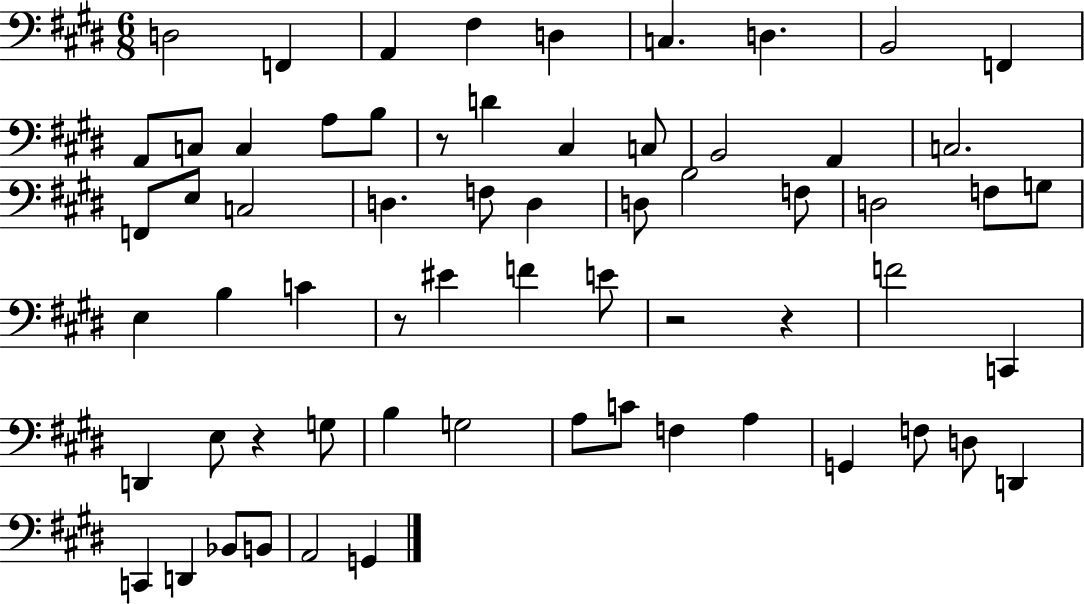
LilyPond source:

{
  \clef bass
  \numericTimeSignature
  \time 6/8
  \key e \major
  d2 f,4 | a,4 fis4 d4 | c4. d4. | b,2 f,4 | \break a,8 c8 c4 a8 b8 | r8 d'4 cis4 c8 | b,2 a,4 | c2. | \break f,8 e8 c2 | d4. f8 d4 | d8 b2 f8 | d2 f8 g8 | \break e4 b4 c'4 | r8 eis'4 f'4 e'8 | r2 r4 | f'2 c,4 | \break d,4 e8 r4 g8 | b4 g2 | a8 c'8 f4 a4 | g,4 f8 d8 d,4 | \break c,4 d,4 bes,8 b,8 | a,2 g,4 | \bar "|."
}